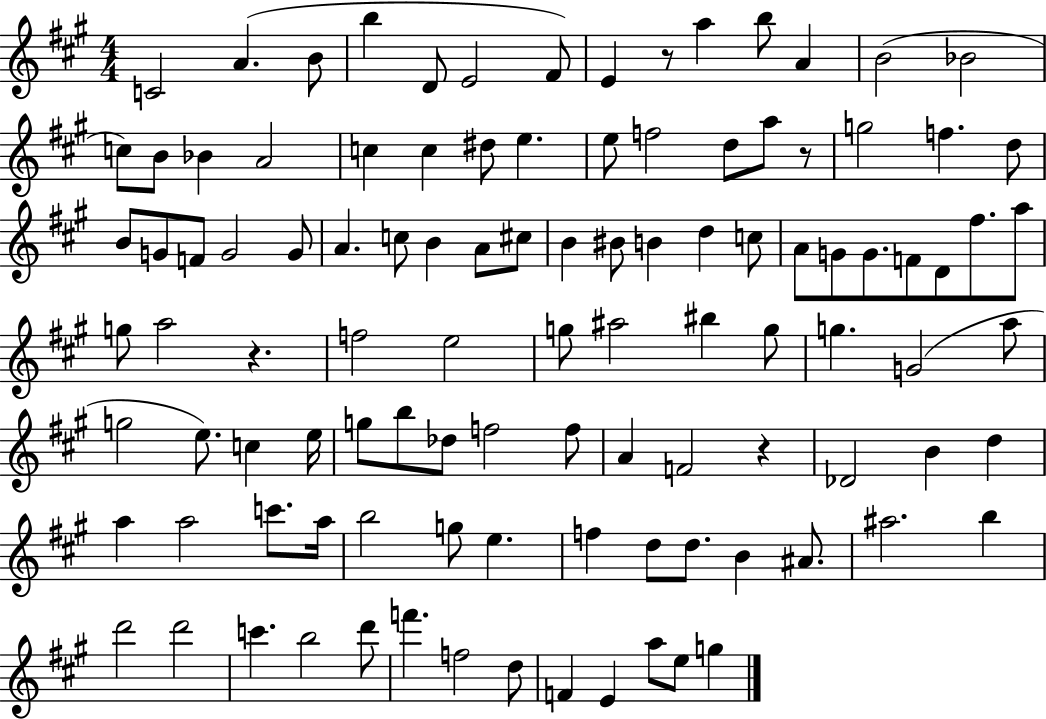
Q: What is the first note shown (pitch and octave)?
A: C4